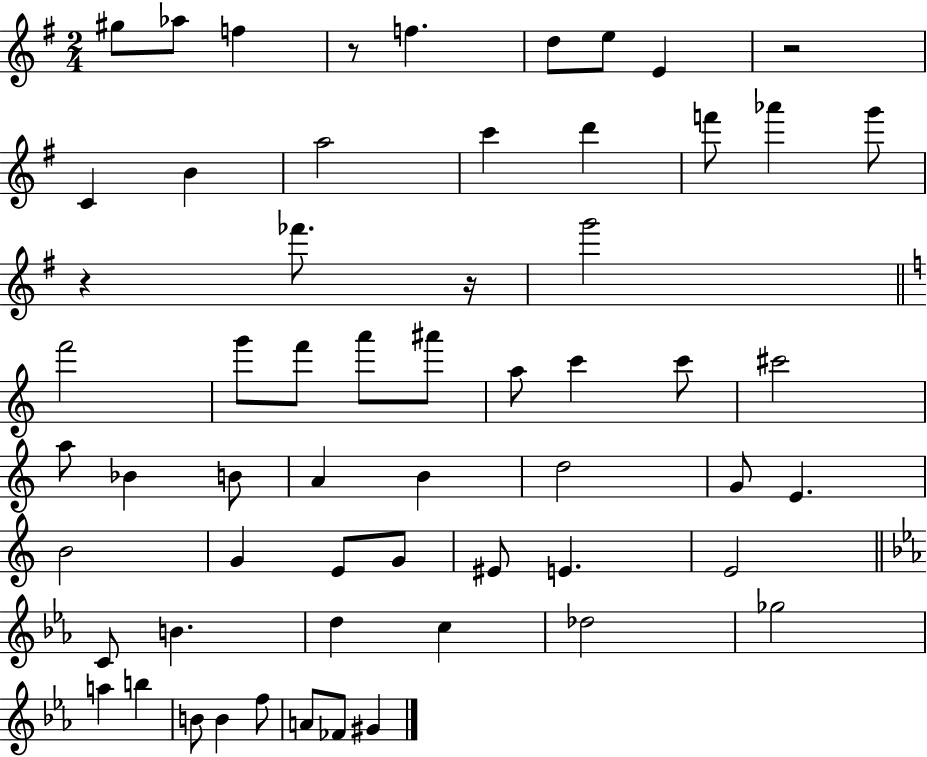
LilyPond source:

{
  \clef treble
  \numericTimeSignature
  \time 2/4
  \key g \major
  gis''8 aes''8 f''4 | r8 f''4. | d''8 e''8 e'4 | r2 | \break c'4 b'4 | a''2 | c'''4 d'''4 | f'''8 aes'''4 g'''8 | \break r4 fes'''8. r16 | g'''2 | \bar "||" \break \key c \major f'''2 | g'''8 f'''8 a'''8 ais'''8 | a''8 c'''4 c'''8 | cis'''2 | \break a''8 bes'4 b'8 | a'4 b'4 | d''2 | g'8 e'4. | \break b'2 | g'4 e'8 g'8 | eis'8 e'4. | e'2 | \break \bar "||" \break \key c \minor c'8 b'4. | d''4 c''4 | des''2 | ges''2 | \break a''4 b''4 | b'8 b'4 f''8 | a'8 fes'8 gis'4 | \bar "|."
}